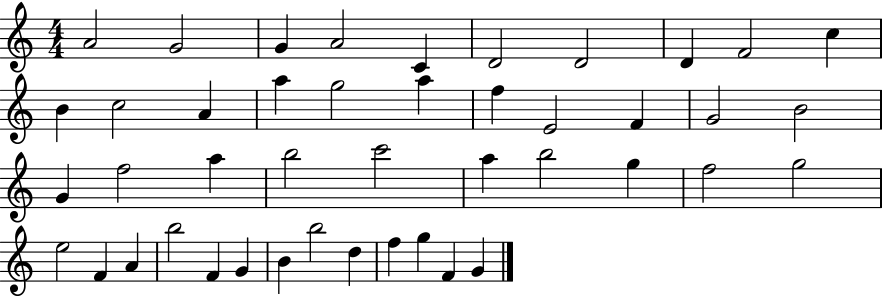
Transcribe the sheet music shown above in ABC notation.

X:1
T:
M:4/4
L:1/8
K:C
A4 G4 | G2 A4 C2 | D4 D4 | D2 F4 c2 |
B2 c4 A2 | a2 g4 a2 | f2 E4 F2 | G4 B4 |
G2 f4 a2 | b4 c'4 | a2 b4 g2 | f4 g4 |
e4 F2 A2 | b4 F2 G2 | B2 b4 d2 | f2 g2 F2 G2 |]